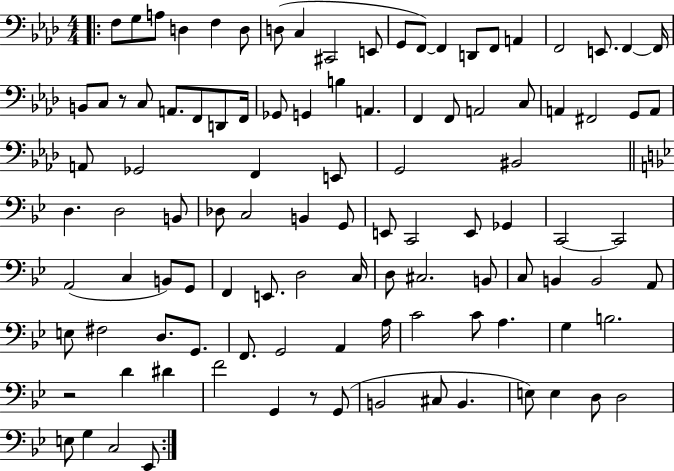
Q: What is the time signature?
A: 4/4